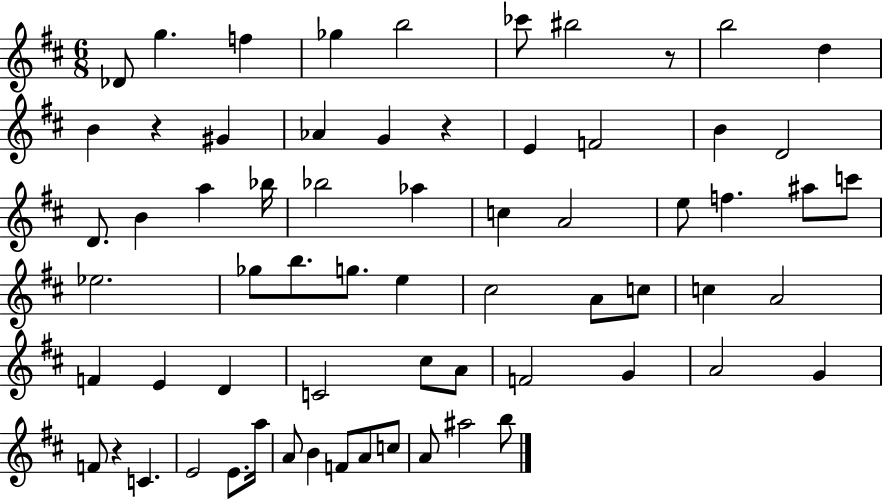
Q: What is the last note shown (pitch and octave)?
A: B5